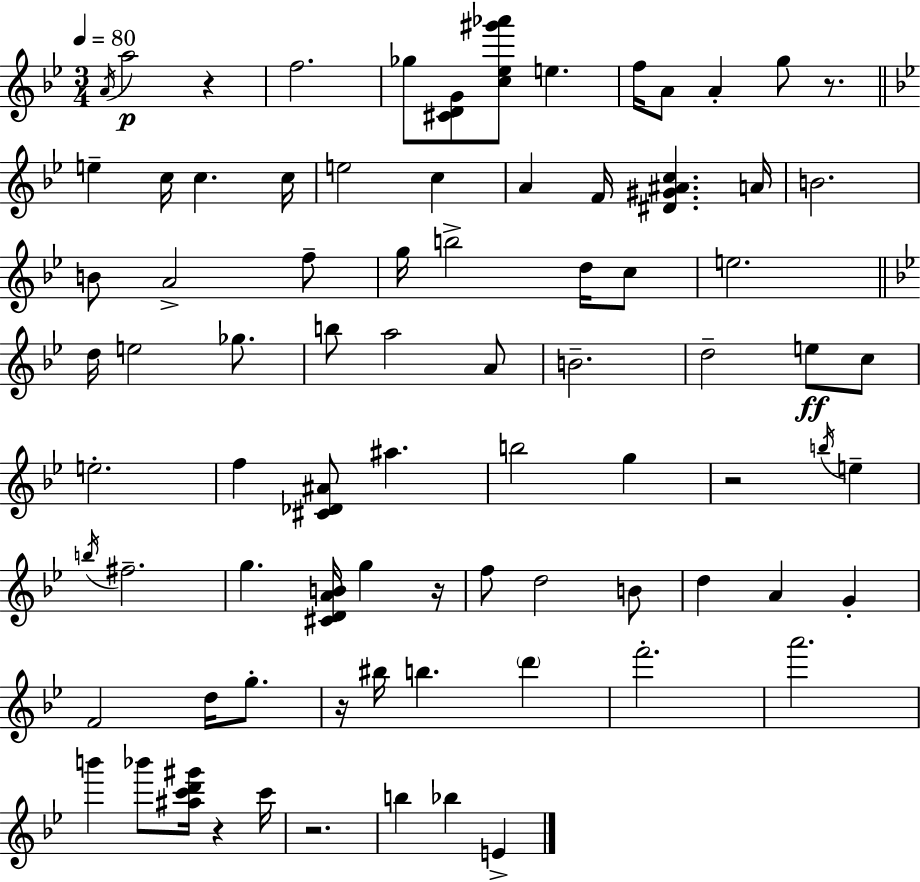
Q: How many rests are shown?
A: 7